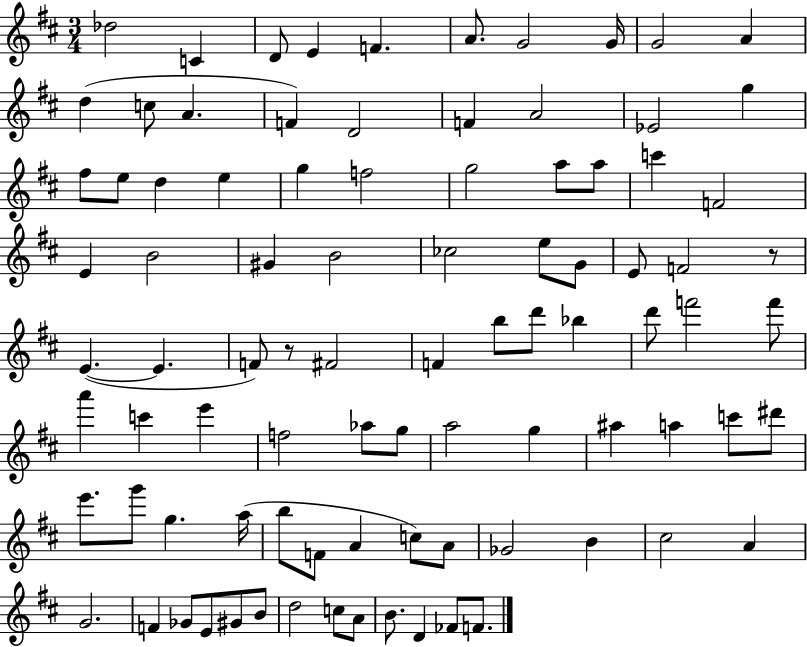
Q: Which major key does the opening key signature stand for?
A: D major